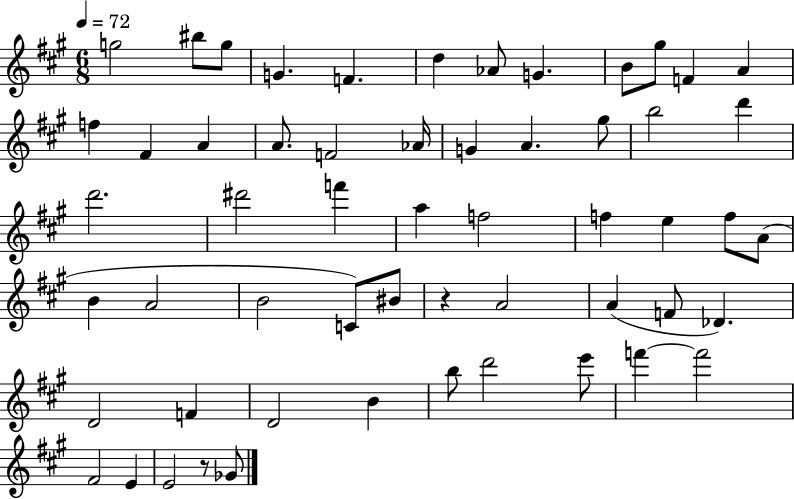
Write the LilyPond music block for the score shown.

{
  \clef treble
  \numericTimeSignature
  \time 6/8
  \key a \major
  \tempo 4 = 72
  g''2 bis''8 g''8 | g'4. f'4. | d''4 aes'8 g'4. | b'8 gis''8 f'4 a'4 | \break f''4 fis'4 a'4 | a'8. f'2 aes'16 | g'4 a'4. gis''8 | b''2 d'''4 | \break d'''2. | dis'''2 f'''4 | a''4 f''2 | f''4 e''4 f''8 a'8( | \break b'4 a'2 | b'2 c'8) bis'8 | r4 a'2 | a'4( f'8 des'4.) | \break d'2 f'4 | d'2 b'4 | b''8 d'''2 e'''8 | f'''4~ f'''2 | \break fis'2 e'4 | e'2 r8 ges'8 | \bar "|."
}